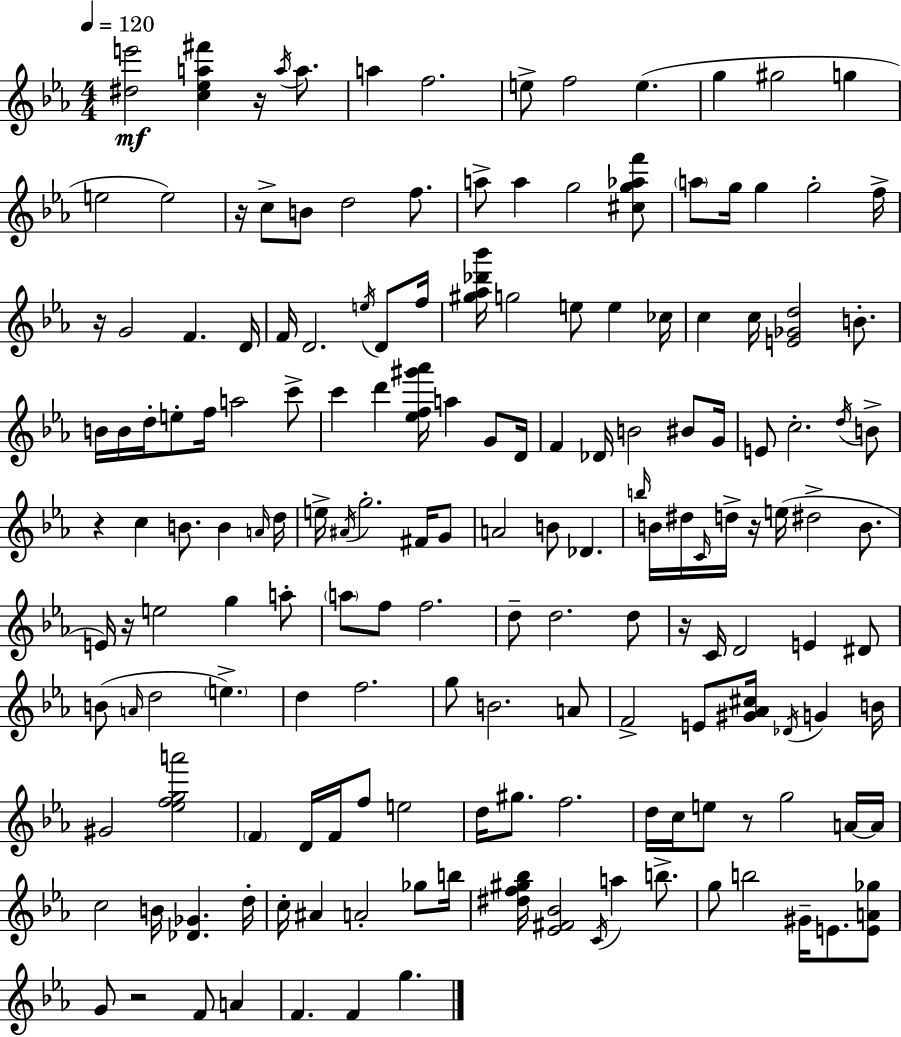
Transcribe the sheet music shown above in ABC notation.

X:1
T:
M:4/4
L:1/8
Q:1/4=120
K:Eb
!mf![^d=e']4 [c_e=a^f']2 z/2 {/=a/2} =a3/2 | =a2 f6 | !accent!=e f4 (=e3 | g2 ^g4 =g2 |
=e4 =e4) | z/2 !accent!c =B d4 f3/2 | !accent!=a =a2 g4 [^cg_af'] | =a g/2 g2 .g4 !accent!f/2 |
z/2 G4 F3 D/2 | F/2 D6 {/=e/2} D f/2 | [^ga_d'b']/2 =g4 =e =e2 _c/2 | c2 c/2 [=E_Gd]4 .=B3/2 |
=B/2 =B/2 .d/2 .=e f/2 =a4 !accent!c' | c'2 d'2 [ef^g'a']/2 =a2 =G D/2 | F2 _D/2 =B4 ^B G/2 | =E .c6 {/d/2} !accent!=B |
z2 c2 =B3/2 =B2 {=A/2} d/2 | !accent!=e/2 {/^A/2} .g6 ^F/2 G | =A4 =B _D3 | {=b/2} =B/2 ^d/2 {C/2} !accent!=d/2 z/2 (=e/2 !accent!^d4 =B3/2 |
=E/2) z/2 =e4 g2 .=a | =a f f6 | !tenuto!d d6 d | z/2 C/2 D4 =E2 ^D |
(=B {=A/2} d4 !accent!=e3) | d2 f6 | g =B6 =A | !accent!F4 =E [^GA^c]/2 {/_D/2} =G2 =B/2 |
^G4 [ef=g=a']4 | F2 D/2 F/2 f =e4 | d/2 ^g3/2 f6 | d/2 c/2 =e z g4 =A/2- =A/2 |
c4 =B/2 [_D_G]3 .=d/2 | .c/2 ^A2 .=A4 _g =b/2 | [^df^gb]/2 [E^FB]4 {/C/2} =a2 !accent!=b3/2 | g =b4 !tenuto!^G/2 =E3/2 [=E=A_g] |
G z4 F =A2 | F3 F2 g3 |]